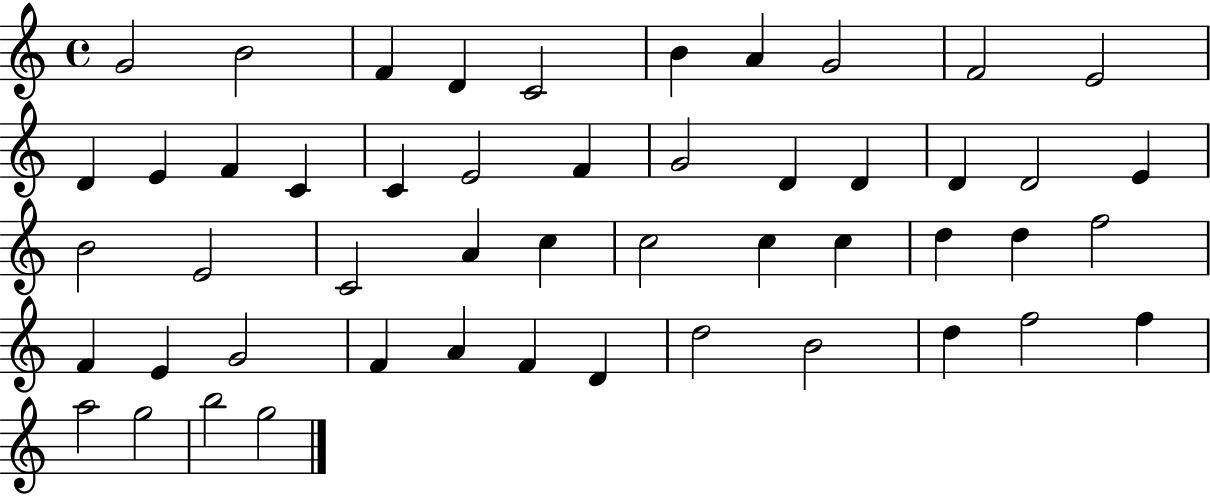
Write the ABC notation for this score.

X:1
T:
M:C
L:1/8
K:C
G4 B4 | F2 D2 C4 | B2 A2 G4 | F4 E4 |
D2 E2 F2 C2 | C2 E4 F2 | G4 D2 D2 | D2 D4 E2 |
B4 E4 | C4 A2 c2 | c4 c2 c2 | d2 d2 f4 |
F2 E2 G4 | F2 A2 F2 D2 | d4 B4 | d2 f4 f2 |
a4 g4 | b4 g4 |]